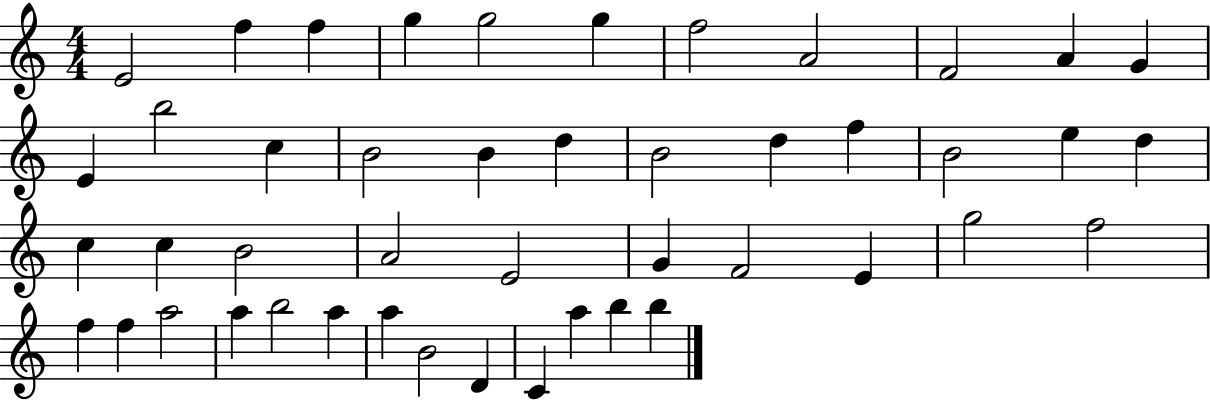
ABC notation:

X:1
T:
M:4/4
L:1/8
K:C
E4 f2 f2 | g2 g4 g2 | f4 A4 | F4 A2 G2 |
E2 b4 c2 | B4 B2 d2 | B4 d2 f2 | B4 e2 d2 |
c2 c2 B4 | A4 E4 | G2 F4 E2 | g4 f4 |
f2 f2 a4 | a2 b4 a2 | a2 B4 D2 | C2 a2 b2 b2 |]